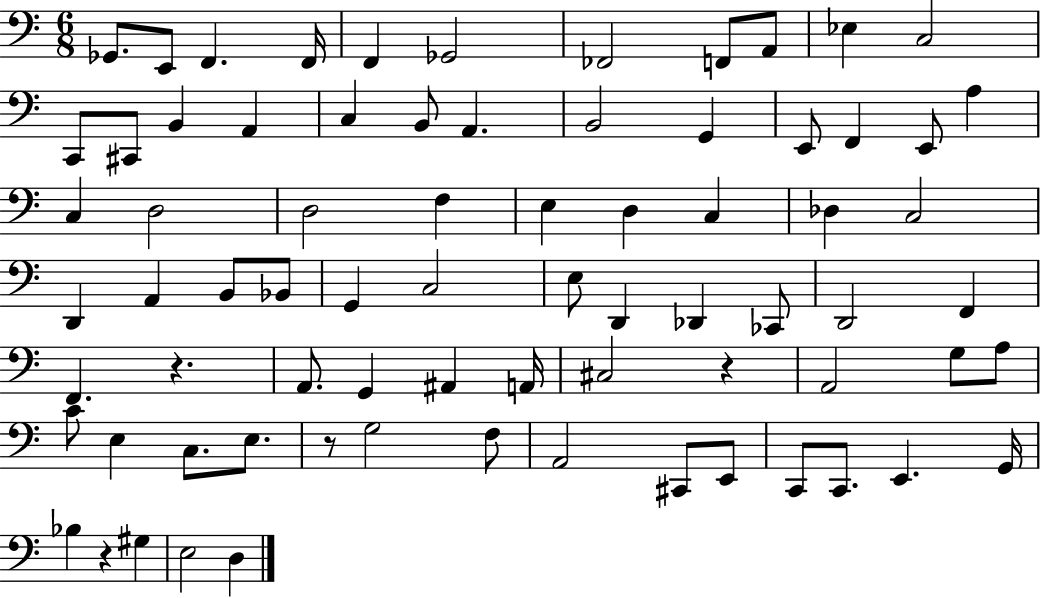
X:1
T:
M:6/8
L:1/8
K:C clef=bass
_G,,3/2 E,, F,,3 F,,/2 | F,,2 _G,,4 | _F,,4 =F,, A,, | _E,2 C,4 |
C,, ^C,, B,,2 A,,2 | C,2 B,, A,,3 | B,,4 G,,2 | E,, F,,2 E,, A,2 |
C,2 D,4 | D,4 F,2 | E,2 D,2 C,2 | _D,2 C,4 |
D,,2 A,,2 B,, _B,, | G,,2 C,4 | E, D,,2 _D,,2 _C,, | D,,4 F,,2 |
F,,3 z3 | A,,3/2 G,,2 ^A,,2 =A,,/2 | ^C,4 z2 | A,,4 G, A, |
C E,2 C,3/2 E,3/2 | z G,4 F, | A,,4 ^C,, E,, | C,, C,,3/2 E,,3 G,,/2 |
_B,2 z2 ^G,2 | E,4 D,2 |]